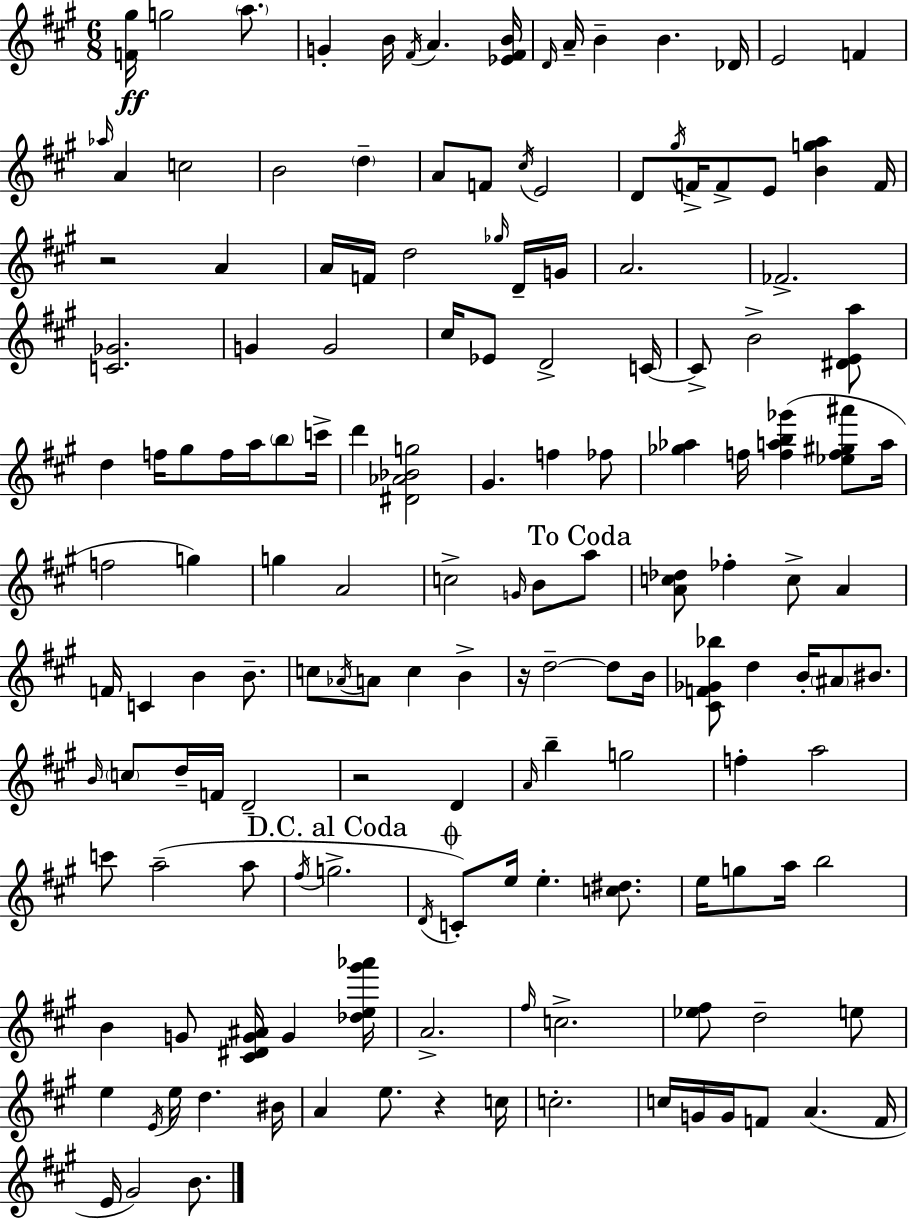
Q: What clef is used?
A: treble